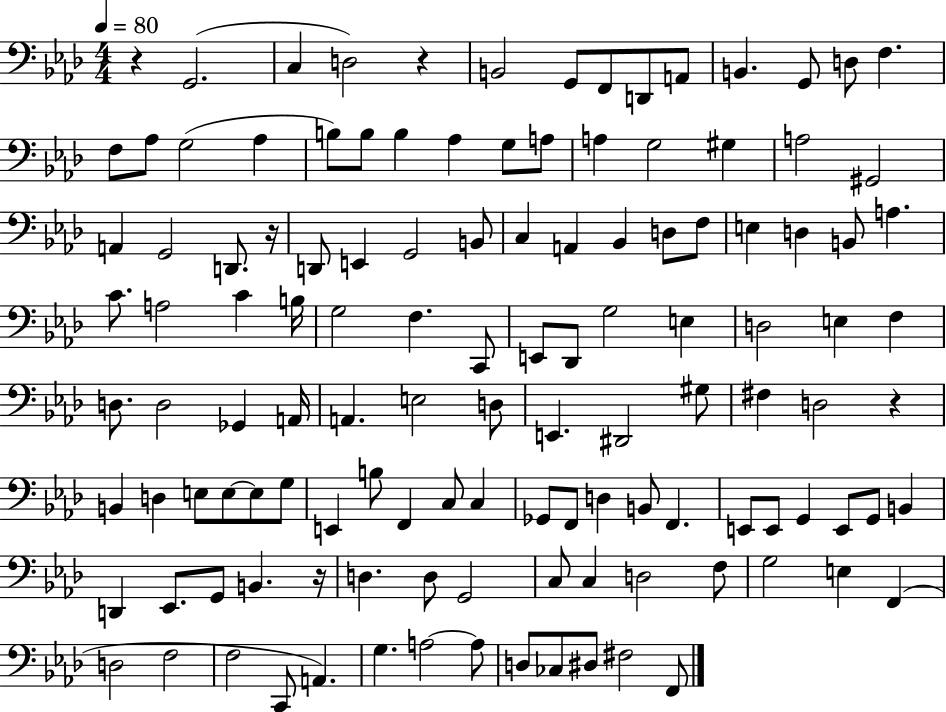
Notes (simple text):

R/q G2/h. C3/q D3/h R/q B2/h G2/e F2/e D2/e A2/e B2/q. G2/e D3/e F3/q. F3/e Ab3/e G3/h Ab3/q B3/e B3/e B3/q Ab3/q G3/e A3/e A3/q G3/h G#3/q A3/h G#2/h A2/q G2/h D2/e. R/s D2/e E2/q G2/h B2/e C3/q A2/q Bb2/q D3/e F3/e E3/q D3/q B2/e A3/q. C4/e. A3/h C4/q B3/s G3/h F3/q. C2/e E2/e Db2/e G3/h E3/q D3/h E3/q F3/q D3/e. D3/h Gb2/q A2/s A2/q. E3/h D3/e E2/q. D#2/h G#3/e F#3/q D3/h R/q B2/q D3/q E3/e E3/e E3/e G3/e E2/q B3/e F2/q C3/e C3/q Gb2/e F2/e D3/q B2/e F2/q. E2/e E2/e G2/q E2/e G2/e B2/q D2/q Eb2/e. G2/e B2/q. R/s D3/q. D3/e G2/h C3/e C3/q D3/h F3/e G3/h E3/q F2/q D3/h F3/h F3/h C2/e A2/q. G3/q. A3/h A3/e D3/e Cb3/e D#3/e F#3/h F2/e